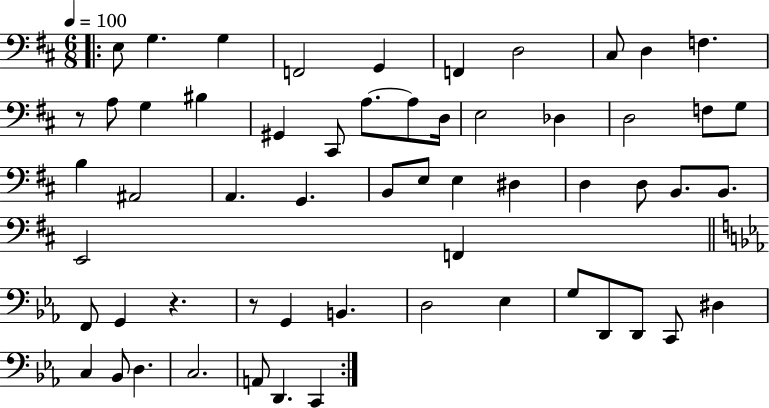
{
  \clef bass
  \numericTimeSignature
  \time 6/8
  \key d \major
  \tempo 4 = 100
  \repeat volta 2 { \bar ".|:" e8 g4. g4 | f,2 g,4 | f,4 d2 | cis8 d4 f4. | \break r8 a8 g4 bis4 | gis,4 cis,8 a8.~ a8 d16 | e2 des4 | d2 f8 g8 | \break b4 ais,2 | a,4. g,4. | b,8 e8 e4 dis4 | d4 d8 b,8. b,8. | \break e,2 f,4 | \bar "||" \break \key ees \major f,8 g,4 r4. | r8 g,4 b,4. | d2 ees4 | g8 d,8 d,8 c,8 dis4 | \break c4 bes,8 d4. | c2. | a,8 d,4. c,4 | }
}